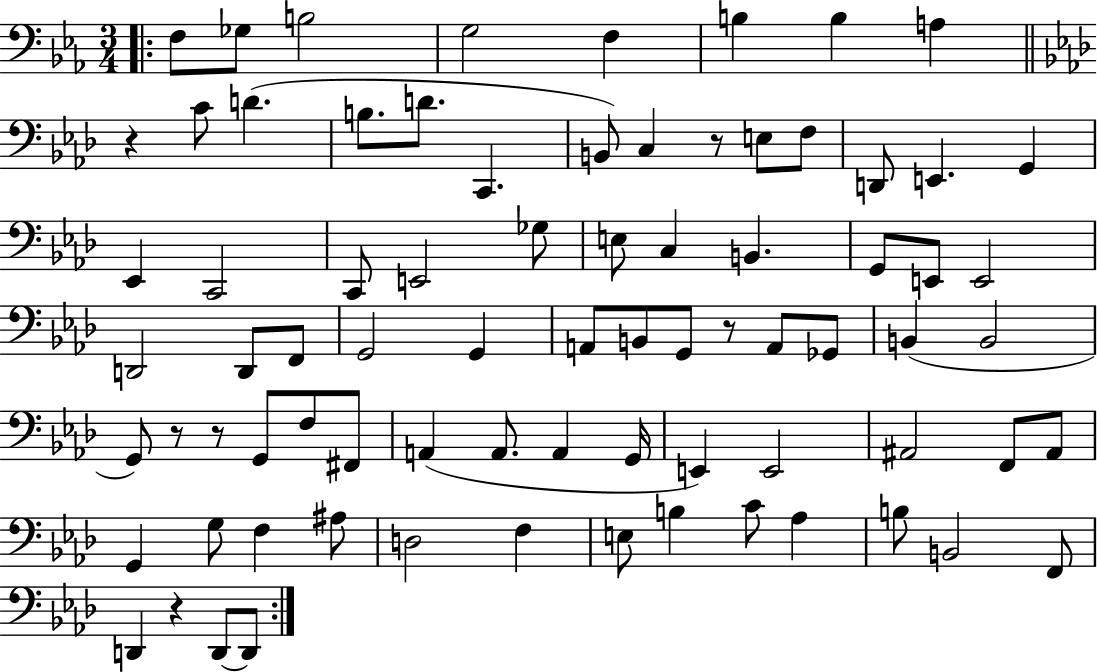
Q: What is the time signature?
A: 3/4